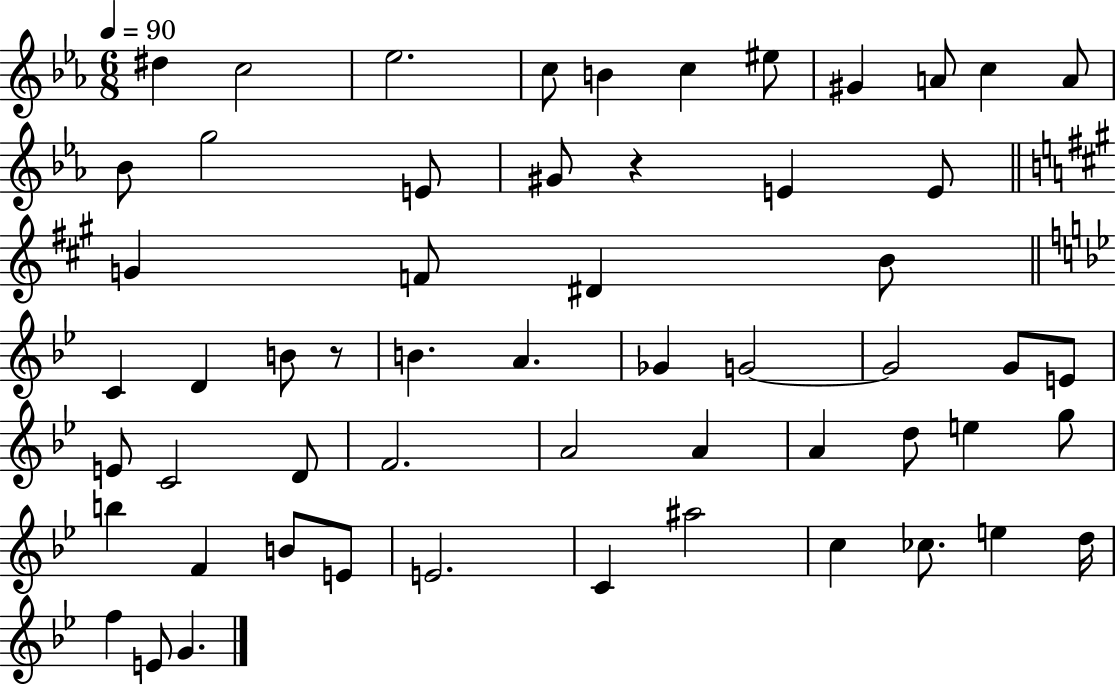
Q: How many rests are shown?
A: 2